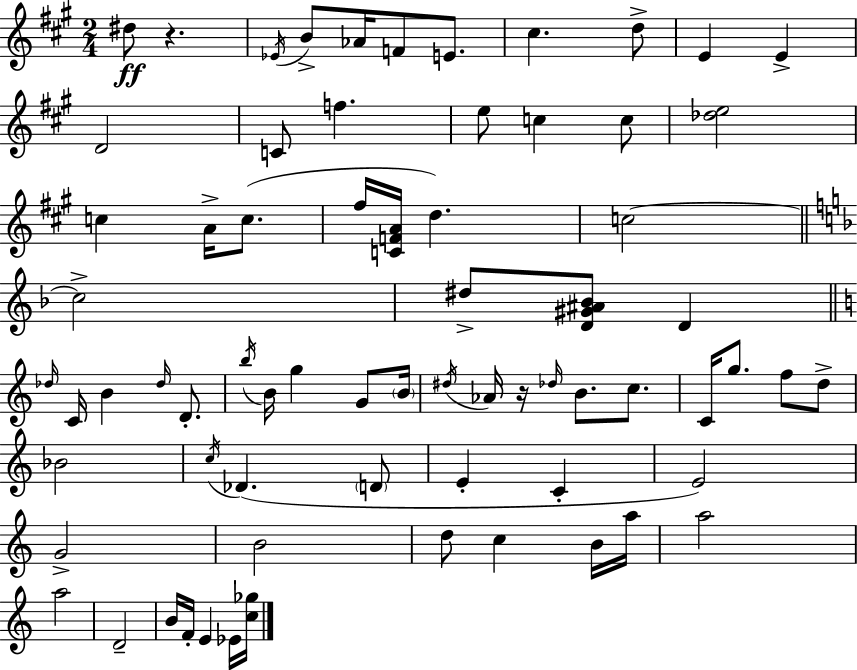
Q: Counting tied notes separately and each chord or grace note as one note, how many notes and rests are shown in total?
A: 70